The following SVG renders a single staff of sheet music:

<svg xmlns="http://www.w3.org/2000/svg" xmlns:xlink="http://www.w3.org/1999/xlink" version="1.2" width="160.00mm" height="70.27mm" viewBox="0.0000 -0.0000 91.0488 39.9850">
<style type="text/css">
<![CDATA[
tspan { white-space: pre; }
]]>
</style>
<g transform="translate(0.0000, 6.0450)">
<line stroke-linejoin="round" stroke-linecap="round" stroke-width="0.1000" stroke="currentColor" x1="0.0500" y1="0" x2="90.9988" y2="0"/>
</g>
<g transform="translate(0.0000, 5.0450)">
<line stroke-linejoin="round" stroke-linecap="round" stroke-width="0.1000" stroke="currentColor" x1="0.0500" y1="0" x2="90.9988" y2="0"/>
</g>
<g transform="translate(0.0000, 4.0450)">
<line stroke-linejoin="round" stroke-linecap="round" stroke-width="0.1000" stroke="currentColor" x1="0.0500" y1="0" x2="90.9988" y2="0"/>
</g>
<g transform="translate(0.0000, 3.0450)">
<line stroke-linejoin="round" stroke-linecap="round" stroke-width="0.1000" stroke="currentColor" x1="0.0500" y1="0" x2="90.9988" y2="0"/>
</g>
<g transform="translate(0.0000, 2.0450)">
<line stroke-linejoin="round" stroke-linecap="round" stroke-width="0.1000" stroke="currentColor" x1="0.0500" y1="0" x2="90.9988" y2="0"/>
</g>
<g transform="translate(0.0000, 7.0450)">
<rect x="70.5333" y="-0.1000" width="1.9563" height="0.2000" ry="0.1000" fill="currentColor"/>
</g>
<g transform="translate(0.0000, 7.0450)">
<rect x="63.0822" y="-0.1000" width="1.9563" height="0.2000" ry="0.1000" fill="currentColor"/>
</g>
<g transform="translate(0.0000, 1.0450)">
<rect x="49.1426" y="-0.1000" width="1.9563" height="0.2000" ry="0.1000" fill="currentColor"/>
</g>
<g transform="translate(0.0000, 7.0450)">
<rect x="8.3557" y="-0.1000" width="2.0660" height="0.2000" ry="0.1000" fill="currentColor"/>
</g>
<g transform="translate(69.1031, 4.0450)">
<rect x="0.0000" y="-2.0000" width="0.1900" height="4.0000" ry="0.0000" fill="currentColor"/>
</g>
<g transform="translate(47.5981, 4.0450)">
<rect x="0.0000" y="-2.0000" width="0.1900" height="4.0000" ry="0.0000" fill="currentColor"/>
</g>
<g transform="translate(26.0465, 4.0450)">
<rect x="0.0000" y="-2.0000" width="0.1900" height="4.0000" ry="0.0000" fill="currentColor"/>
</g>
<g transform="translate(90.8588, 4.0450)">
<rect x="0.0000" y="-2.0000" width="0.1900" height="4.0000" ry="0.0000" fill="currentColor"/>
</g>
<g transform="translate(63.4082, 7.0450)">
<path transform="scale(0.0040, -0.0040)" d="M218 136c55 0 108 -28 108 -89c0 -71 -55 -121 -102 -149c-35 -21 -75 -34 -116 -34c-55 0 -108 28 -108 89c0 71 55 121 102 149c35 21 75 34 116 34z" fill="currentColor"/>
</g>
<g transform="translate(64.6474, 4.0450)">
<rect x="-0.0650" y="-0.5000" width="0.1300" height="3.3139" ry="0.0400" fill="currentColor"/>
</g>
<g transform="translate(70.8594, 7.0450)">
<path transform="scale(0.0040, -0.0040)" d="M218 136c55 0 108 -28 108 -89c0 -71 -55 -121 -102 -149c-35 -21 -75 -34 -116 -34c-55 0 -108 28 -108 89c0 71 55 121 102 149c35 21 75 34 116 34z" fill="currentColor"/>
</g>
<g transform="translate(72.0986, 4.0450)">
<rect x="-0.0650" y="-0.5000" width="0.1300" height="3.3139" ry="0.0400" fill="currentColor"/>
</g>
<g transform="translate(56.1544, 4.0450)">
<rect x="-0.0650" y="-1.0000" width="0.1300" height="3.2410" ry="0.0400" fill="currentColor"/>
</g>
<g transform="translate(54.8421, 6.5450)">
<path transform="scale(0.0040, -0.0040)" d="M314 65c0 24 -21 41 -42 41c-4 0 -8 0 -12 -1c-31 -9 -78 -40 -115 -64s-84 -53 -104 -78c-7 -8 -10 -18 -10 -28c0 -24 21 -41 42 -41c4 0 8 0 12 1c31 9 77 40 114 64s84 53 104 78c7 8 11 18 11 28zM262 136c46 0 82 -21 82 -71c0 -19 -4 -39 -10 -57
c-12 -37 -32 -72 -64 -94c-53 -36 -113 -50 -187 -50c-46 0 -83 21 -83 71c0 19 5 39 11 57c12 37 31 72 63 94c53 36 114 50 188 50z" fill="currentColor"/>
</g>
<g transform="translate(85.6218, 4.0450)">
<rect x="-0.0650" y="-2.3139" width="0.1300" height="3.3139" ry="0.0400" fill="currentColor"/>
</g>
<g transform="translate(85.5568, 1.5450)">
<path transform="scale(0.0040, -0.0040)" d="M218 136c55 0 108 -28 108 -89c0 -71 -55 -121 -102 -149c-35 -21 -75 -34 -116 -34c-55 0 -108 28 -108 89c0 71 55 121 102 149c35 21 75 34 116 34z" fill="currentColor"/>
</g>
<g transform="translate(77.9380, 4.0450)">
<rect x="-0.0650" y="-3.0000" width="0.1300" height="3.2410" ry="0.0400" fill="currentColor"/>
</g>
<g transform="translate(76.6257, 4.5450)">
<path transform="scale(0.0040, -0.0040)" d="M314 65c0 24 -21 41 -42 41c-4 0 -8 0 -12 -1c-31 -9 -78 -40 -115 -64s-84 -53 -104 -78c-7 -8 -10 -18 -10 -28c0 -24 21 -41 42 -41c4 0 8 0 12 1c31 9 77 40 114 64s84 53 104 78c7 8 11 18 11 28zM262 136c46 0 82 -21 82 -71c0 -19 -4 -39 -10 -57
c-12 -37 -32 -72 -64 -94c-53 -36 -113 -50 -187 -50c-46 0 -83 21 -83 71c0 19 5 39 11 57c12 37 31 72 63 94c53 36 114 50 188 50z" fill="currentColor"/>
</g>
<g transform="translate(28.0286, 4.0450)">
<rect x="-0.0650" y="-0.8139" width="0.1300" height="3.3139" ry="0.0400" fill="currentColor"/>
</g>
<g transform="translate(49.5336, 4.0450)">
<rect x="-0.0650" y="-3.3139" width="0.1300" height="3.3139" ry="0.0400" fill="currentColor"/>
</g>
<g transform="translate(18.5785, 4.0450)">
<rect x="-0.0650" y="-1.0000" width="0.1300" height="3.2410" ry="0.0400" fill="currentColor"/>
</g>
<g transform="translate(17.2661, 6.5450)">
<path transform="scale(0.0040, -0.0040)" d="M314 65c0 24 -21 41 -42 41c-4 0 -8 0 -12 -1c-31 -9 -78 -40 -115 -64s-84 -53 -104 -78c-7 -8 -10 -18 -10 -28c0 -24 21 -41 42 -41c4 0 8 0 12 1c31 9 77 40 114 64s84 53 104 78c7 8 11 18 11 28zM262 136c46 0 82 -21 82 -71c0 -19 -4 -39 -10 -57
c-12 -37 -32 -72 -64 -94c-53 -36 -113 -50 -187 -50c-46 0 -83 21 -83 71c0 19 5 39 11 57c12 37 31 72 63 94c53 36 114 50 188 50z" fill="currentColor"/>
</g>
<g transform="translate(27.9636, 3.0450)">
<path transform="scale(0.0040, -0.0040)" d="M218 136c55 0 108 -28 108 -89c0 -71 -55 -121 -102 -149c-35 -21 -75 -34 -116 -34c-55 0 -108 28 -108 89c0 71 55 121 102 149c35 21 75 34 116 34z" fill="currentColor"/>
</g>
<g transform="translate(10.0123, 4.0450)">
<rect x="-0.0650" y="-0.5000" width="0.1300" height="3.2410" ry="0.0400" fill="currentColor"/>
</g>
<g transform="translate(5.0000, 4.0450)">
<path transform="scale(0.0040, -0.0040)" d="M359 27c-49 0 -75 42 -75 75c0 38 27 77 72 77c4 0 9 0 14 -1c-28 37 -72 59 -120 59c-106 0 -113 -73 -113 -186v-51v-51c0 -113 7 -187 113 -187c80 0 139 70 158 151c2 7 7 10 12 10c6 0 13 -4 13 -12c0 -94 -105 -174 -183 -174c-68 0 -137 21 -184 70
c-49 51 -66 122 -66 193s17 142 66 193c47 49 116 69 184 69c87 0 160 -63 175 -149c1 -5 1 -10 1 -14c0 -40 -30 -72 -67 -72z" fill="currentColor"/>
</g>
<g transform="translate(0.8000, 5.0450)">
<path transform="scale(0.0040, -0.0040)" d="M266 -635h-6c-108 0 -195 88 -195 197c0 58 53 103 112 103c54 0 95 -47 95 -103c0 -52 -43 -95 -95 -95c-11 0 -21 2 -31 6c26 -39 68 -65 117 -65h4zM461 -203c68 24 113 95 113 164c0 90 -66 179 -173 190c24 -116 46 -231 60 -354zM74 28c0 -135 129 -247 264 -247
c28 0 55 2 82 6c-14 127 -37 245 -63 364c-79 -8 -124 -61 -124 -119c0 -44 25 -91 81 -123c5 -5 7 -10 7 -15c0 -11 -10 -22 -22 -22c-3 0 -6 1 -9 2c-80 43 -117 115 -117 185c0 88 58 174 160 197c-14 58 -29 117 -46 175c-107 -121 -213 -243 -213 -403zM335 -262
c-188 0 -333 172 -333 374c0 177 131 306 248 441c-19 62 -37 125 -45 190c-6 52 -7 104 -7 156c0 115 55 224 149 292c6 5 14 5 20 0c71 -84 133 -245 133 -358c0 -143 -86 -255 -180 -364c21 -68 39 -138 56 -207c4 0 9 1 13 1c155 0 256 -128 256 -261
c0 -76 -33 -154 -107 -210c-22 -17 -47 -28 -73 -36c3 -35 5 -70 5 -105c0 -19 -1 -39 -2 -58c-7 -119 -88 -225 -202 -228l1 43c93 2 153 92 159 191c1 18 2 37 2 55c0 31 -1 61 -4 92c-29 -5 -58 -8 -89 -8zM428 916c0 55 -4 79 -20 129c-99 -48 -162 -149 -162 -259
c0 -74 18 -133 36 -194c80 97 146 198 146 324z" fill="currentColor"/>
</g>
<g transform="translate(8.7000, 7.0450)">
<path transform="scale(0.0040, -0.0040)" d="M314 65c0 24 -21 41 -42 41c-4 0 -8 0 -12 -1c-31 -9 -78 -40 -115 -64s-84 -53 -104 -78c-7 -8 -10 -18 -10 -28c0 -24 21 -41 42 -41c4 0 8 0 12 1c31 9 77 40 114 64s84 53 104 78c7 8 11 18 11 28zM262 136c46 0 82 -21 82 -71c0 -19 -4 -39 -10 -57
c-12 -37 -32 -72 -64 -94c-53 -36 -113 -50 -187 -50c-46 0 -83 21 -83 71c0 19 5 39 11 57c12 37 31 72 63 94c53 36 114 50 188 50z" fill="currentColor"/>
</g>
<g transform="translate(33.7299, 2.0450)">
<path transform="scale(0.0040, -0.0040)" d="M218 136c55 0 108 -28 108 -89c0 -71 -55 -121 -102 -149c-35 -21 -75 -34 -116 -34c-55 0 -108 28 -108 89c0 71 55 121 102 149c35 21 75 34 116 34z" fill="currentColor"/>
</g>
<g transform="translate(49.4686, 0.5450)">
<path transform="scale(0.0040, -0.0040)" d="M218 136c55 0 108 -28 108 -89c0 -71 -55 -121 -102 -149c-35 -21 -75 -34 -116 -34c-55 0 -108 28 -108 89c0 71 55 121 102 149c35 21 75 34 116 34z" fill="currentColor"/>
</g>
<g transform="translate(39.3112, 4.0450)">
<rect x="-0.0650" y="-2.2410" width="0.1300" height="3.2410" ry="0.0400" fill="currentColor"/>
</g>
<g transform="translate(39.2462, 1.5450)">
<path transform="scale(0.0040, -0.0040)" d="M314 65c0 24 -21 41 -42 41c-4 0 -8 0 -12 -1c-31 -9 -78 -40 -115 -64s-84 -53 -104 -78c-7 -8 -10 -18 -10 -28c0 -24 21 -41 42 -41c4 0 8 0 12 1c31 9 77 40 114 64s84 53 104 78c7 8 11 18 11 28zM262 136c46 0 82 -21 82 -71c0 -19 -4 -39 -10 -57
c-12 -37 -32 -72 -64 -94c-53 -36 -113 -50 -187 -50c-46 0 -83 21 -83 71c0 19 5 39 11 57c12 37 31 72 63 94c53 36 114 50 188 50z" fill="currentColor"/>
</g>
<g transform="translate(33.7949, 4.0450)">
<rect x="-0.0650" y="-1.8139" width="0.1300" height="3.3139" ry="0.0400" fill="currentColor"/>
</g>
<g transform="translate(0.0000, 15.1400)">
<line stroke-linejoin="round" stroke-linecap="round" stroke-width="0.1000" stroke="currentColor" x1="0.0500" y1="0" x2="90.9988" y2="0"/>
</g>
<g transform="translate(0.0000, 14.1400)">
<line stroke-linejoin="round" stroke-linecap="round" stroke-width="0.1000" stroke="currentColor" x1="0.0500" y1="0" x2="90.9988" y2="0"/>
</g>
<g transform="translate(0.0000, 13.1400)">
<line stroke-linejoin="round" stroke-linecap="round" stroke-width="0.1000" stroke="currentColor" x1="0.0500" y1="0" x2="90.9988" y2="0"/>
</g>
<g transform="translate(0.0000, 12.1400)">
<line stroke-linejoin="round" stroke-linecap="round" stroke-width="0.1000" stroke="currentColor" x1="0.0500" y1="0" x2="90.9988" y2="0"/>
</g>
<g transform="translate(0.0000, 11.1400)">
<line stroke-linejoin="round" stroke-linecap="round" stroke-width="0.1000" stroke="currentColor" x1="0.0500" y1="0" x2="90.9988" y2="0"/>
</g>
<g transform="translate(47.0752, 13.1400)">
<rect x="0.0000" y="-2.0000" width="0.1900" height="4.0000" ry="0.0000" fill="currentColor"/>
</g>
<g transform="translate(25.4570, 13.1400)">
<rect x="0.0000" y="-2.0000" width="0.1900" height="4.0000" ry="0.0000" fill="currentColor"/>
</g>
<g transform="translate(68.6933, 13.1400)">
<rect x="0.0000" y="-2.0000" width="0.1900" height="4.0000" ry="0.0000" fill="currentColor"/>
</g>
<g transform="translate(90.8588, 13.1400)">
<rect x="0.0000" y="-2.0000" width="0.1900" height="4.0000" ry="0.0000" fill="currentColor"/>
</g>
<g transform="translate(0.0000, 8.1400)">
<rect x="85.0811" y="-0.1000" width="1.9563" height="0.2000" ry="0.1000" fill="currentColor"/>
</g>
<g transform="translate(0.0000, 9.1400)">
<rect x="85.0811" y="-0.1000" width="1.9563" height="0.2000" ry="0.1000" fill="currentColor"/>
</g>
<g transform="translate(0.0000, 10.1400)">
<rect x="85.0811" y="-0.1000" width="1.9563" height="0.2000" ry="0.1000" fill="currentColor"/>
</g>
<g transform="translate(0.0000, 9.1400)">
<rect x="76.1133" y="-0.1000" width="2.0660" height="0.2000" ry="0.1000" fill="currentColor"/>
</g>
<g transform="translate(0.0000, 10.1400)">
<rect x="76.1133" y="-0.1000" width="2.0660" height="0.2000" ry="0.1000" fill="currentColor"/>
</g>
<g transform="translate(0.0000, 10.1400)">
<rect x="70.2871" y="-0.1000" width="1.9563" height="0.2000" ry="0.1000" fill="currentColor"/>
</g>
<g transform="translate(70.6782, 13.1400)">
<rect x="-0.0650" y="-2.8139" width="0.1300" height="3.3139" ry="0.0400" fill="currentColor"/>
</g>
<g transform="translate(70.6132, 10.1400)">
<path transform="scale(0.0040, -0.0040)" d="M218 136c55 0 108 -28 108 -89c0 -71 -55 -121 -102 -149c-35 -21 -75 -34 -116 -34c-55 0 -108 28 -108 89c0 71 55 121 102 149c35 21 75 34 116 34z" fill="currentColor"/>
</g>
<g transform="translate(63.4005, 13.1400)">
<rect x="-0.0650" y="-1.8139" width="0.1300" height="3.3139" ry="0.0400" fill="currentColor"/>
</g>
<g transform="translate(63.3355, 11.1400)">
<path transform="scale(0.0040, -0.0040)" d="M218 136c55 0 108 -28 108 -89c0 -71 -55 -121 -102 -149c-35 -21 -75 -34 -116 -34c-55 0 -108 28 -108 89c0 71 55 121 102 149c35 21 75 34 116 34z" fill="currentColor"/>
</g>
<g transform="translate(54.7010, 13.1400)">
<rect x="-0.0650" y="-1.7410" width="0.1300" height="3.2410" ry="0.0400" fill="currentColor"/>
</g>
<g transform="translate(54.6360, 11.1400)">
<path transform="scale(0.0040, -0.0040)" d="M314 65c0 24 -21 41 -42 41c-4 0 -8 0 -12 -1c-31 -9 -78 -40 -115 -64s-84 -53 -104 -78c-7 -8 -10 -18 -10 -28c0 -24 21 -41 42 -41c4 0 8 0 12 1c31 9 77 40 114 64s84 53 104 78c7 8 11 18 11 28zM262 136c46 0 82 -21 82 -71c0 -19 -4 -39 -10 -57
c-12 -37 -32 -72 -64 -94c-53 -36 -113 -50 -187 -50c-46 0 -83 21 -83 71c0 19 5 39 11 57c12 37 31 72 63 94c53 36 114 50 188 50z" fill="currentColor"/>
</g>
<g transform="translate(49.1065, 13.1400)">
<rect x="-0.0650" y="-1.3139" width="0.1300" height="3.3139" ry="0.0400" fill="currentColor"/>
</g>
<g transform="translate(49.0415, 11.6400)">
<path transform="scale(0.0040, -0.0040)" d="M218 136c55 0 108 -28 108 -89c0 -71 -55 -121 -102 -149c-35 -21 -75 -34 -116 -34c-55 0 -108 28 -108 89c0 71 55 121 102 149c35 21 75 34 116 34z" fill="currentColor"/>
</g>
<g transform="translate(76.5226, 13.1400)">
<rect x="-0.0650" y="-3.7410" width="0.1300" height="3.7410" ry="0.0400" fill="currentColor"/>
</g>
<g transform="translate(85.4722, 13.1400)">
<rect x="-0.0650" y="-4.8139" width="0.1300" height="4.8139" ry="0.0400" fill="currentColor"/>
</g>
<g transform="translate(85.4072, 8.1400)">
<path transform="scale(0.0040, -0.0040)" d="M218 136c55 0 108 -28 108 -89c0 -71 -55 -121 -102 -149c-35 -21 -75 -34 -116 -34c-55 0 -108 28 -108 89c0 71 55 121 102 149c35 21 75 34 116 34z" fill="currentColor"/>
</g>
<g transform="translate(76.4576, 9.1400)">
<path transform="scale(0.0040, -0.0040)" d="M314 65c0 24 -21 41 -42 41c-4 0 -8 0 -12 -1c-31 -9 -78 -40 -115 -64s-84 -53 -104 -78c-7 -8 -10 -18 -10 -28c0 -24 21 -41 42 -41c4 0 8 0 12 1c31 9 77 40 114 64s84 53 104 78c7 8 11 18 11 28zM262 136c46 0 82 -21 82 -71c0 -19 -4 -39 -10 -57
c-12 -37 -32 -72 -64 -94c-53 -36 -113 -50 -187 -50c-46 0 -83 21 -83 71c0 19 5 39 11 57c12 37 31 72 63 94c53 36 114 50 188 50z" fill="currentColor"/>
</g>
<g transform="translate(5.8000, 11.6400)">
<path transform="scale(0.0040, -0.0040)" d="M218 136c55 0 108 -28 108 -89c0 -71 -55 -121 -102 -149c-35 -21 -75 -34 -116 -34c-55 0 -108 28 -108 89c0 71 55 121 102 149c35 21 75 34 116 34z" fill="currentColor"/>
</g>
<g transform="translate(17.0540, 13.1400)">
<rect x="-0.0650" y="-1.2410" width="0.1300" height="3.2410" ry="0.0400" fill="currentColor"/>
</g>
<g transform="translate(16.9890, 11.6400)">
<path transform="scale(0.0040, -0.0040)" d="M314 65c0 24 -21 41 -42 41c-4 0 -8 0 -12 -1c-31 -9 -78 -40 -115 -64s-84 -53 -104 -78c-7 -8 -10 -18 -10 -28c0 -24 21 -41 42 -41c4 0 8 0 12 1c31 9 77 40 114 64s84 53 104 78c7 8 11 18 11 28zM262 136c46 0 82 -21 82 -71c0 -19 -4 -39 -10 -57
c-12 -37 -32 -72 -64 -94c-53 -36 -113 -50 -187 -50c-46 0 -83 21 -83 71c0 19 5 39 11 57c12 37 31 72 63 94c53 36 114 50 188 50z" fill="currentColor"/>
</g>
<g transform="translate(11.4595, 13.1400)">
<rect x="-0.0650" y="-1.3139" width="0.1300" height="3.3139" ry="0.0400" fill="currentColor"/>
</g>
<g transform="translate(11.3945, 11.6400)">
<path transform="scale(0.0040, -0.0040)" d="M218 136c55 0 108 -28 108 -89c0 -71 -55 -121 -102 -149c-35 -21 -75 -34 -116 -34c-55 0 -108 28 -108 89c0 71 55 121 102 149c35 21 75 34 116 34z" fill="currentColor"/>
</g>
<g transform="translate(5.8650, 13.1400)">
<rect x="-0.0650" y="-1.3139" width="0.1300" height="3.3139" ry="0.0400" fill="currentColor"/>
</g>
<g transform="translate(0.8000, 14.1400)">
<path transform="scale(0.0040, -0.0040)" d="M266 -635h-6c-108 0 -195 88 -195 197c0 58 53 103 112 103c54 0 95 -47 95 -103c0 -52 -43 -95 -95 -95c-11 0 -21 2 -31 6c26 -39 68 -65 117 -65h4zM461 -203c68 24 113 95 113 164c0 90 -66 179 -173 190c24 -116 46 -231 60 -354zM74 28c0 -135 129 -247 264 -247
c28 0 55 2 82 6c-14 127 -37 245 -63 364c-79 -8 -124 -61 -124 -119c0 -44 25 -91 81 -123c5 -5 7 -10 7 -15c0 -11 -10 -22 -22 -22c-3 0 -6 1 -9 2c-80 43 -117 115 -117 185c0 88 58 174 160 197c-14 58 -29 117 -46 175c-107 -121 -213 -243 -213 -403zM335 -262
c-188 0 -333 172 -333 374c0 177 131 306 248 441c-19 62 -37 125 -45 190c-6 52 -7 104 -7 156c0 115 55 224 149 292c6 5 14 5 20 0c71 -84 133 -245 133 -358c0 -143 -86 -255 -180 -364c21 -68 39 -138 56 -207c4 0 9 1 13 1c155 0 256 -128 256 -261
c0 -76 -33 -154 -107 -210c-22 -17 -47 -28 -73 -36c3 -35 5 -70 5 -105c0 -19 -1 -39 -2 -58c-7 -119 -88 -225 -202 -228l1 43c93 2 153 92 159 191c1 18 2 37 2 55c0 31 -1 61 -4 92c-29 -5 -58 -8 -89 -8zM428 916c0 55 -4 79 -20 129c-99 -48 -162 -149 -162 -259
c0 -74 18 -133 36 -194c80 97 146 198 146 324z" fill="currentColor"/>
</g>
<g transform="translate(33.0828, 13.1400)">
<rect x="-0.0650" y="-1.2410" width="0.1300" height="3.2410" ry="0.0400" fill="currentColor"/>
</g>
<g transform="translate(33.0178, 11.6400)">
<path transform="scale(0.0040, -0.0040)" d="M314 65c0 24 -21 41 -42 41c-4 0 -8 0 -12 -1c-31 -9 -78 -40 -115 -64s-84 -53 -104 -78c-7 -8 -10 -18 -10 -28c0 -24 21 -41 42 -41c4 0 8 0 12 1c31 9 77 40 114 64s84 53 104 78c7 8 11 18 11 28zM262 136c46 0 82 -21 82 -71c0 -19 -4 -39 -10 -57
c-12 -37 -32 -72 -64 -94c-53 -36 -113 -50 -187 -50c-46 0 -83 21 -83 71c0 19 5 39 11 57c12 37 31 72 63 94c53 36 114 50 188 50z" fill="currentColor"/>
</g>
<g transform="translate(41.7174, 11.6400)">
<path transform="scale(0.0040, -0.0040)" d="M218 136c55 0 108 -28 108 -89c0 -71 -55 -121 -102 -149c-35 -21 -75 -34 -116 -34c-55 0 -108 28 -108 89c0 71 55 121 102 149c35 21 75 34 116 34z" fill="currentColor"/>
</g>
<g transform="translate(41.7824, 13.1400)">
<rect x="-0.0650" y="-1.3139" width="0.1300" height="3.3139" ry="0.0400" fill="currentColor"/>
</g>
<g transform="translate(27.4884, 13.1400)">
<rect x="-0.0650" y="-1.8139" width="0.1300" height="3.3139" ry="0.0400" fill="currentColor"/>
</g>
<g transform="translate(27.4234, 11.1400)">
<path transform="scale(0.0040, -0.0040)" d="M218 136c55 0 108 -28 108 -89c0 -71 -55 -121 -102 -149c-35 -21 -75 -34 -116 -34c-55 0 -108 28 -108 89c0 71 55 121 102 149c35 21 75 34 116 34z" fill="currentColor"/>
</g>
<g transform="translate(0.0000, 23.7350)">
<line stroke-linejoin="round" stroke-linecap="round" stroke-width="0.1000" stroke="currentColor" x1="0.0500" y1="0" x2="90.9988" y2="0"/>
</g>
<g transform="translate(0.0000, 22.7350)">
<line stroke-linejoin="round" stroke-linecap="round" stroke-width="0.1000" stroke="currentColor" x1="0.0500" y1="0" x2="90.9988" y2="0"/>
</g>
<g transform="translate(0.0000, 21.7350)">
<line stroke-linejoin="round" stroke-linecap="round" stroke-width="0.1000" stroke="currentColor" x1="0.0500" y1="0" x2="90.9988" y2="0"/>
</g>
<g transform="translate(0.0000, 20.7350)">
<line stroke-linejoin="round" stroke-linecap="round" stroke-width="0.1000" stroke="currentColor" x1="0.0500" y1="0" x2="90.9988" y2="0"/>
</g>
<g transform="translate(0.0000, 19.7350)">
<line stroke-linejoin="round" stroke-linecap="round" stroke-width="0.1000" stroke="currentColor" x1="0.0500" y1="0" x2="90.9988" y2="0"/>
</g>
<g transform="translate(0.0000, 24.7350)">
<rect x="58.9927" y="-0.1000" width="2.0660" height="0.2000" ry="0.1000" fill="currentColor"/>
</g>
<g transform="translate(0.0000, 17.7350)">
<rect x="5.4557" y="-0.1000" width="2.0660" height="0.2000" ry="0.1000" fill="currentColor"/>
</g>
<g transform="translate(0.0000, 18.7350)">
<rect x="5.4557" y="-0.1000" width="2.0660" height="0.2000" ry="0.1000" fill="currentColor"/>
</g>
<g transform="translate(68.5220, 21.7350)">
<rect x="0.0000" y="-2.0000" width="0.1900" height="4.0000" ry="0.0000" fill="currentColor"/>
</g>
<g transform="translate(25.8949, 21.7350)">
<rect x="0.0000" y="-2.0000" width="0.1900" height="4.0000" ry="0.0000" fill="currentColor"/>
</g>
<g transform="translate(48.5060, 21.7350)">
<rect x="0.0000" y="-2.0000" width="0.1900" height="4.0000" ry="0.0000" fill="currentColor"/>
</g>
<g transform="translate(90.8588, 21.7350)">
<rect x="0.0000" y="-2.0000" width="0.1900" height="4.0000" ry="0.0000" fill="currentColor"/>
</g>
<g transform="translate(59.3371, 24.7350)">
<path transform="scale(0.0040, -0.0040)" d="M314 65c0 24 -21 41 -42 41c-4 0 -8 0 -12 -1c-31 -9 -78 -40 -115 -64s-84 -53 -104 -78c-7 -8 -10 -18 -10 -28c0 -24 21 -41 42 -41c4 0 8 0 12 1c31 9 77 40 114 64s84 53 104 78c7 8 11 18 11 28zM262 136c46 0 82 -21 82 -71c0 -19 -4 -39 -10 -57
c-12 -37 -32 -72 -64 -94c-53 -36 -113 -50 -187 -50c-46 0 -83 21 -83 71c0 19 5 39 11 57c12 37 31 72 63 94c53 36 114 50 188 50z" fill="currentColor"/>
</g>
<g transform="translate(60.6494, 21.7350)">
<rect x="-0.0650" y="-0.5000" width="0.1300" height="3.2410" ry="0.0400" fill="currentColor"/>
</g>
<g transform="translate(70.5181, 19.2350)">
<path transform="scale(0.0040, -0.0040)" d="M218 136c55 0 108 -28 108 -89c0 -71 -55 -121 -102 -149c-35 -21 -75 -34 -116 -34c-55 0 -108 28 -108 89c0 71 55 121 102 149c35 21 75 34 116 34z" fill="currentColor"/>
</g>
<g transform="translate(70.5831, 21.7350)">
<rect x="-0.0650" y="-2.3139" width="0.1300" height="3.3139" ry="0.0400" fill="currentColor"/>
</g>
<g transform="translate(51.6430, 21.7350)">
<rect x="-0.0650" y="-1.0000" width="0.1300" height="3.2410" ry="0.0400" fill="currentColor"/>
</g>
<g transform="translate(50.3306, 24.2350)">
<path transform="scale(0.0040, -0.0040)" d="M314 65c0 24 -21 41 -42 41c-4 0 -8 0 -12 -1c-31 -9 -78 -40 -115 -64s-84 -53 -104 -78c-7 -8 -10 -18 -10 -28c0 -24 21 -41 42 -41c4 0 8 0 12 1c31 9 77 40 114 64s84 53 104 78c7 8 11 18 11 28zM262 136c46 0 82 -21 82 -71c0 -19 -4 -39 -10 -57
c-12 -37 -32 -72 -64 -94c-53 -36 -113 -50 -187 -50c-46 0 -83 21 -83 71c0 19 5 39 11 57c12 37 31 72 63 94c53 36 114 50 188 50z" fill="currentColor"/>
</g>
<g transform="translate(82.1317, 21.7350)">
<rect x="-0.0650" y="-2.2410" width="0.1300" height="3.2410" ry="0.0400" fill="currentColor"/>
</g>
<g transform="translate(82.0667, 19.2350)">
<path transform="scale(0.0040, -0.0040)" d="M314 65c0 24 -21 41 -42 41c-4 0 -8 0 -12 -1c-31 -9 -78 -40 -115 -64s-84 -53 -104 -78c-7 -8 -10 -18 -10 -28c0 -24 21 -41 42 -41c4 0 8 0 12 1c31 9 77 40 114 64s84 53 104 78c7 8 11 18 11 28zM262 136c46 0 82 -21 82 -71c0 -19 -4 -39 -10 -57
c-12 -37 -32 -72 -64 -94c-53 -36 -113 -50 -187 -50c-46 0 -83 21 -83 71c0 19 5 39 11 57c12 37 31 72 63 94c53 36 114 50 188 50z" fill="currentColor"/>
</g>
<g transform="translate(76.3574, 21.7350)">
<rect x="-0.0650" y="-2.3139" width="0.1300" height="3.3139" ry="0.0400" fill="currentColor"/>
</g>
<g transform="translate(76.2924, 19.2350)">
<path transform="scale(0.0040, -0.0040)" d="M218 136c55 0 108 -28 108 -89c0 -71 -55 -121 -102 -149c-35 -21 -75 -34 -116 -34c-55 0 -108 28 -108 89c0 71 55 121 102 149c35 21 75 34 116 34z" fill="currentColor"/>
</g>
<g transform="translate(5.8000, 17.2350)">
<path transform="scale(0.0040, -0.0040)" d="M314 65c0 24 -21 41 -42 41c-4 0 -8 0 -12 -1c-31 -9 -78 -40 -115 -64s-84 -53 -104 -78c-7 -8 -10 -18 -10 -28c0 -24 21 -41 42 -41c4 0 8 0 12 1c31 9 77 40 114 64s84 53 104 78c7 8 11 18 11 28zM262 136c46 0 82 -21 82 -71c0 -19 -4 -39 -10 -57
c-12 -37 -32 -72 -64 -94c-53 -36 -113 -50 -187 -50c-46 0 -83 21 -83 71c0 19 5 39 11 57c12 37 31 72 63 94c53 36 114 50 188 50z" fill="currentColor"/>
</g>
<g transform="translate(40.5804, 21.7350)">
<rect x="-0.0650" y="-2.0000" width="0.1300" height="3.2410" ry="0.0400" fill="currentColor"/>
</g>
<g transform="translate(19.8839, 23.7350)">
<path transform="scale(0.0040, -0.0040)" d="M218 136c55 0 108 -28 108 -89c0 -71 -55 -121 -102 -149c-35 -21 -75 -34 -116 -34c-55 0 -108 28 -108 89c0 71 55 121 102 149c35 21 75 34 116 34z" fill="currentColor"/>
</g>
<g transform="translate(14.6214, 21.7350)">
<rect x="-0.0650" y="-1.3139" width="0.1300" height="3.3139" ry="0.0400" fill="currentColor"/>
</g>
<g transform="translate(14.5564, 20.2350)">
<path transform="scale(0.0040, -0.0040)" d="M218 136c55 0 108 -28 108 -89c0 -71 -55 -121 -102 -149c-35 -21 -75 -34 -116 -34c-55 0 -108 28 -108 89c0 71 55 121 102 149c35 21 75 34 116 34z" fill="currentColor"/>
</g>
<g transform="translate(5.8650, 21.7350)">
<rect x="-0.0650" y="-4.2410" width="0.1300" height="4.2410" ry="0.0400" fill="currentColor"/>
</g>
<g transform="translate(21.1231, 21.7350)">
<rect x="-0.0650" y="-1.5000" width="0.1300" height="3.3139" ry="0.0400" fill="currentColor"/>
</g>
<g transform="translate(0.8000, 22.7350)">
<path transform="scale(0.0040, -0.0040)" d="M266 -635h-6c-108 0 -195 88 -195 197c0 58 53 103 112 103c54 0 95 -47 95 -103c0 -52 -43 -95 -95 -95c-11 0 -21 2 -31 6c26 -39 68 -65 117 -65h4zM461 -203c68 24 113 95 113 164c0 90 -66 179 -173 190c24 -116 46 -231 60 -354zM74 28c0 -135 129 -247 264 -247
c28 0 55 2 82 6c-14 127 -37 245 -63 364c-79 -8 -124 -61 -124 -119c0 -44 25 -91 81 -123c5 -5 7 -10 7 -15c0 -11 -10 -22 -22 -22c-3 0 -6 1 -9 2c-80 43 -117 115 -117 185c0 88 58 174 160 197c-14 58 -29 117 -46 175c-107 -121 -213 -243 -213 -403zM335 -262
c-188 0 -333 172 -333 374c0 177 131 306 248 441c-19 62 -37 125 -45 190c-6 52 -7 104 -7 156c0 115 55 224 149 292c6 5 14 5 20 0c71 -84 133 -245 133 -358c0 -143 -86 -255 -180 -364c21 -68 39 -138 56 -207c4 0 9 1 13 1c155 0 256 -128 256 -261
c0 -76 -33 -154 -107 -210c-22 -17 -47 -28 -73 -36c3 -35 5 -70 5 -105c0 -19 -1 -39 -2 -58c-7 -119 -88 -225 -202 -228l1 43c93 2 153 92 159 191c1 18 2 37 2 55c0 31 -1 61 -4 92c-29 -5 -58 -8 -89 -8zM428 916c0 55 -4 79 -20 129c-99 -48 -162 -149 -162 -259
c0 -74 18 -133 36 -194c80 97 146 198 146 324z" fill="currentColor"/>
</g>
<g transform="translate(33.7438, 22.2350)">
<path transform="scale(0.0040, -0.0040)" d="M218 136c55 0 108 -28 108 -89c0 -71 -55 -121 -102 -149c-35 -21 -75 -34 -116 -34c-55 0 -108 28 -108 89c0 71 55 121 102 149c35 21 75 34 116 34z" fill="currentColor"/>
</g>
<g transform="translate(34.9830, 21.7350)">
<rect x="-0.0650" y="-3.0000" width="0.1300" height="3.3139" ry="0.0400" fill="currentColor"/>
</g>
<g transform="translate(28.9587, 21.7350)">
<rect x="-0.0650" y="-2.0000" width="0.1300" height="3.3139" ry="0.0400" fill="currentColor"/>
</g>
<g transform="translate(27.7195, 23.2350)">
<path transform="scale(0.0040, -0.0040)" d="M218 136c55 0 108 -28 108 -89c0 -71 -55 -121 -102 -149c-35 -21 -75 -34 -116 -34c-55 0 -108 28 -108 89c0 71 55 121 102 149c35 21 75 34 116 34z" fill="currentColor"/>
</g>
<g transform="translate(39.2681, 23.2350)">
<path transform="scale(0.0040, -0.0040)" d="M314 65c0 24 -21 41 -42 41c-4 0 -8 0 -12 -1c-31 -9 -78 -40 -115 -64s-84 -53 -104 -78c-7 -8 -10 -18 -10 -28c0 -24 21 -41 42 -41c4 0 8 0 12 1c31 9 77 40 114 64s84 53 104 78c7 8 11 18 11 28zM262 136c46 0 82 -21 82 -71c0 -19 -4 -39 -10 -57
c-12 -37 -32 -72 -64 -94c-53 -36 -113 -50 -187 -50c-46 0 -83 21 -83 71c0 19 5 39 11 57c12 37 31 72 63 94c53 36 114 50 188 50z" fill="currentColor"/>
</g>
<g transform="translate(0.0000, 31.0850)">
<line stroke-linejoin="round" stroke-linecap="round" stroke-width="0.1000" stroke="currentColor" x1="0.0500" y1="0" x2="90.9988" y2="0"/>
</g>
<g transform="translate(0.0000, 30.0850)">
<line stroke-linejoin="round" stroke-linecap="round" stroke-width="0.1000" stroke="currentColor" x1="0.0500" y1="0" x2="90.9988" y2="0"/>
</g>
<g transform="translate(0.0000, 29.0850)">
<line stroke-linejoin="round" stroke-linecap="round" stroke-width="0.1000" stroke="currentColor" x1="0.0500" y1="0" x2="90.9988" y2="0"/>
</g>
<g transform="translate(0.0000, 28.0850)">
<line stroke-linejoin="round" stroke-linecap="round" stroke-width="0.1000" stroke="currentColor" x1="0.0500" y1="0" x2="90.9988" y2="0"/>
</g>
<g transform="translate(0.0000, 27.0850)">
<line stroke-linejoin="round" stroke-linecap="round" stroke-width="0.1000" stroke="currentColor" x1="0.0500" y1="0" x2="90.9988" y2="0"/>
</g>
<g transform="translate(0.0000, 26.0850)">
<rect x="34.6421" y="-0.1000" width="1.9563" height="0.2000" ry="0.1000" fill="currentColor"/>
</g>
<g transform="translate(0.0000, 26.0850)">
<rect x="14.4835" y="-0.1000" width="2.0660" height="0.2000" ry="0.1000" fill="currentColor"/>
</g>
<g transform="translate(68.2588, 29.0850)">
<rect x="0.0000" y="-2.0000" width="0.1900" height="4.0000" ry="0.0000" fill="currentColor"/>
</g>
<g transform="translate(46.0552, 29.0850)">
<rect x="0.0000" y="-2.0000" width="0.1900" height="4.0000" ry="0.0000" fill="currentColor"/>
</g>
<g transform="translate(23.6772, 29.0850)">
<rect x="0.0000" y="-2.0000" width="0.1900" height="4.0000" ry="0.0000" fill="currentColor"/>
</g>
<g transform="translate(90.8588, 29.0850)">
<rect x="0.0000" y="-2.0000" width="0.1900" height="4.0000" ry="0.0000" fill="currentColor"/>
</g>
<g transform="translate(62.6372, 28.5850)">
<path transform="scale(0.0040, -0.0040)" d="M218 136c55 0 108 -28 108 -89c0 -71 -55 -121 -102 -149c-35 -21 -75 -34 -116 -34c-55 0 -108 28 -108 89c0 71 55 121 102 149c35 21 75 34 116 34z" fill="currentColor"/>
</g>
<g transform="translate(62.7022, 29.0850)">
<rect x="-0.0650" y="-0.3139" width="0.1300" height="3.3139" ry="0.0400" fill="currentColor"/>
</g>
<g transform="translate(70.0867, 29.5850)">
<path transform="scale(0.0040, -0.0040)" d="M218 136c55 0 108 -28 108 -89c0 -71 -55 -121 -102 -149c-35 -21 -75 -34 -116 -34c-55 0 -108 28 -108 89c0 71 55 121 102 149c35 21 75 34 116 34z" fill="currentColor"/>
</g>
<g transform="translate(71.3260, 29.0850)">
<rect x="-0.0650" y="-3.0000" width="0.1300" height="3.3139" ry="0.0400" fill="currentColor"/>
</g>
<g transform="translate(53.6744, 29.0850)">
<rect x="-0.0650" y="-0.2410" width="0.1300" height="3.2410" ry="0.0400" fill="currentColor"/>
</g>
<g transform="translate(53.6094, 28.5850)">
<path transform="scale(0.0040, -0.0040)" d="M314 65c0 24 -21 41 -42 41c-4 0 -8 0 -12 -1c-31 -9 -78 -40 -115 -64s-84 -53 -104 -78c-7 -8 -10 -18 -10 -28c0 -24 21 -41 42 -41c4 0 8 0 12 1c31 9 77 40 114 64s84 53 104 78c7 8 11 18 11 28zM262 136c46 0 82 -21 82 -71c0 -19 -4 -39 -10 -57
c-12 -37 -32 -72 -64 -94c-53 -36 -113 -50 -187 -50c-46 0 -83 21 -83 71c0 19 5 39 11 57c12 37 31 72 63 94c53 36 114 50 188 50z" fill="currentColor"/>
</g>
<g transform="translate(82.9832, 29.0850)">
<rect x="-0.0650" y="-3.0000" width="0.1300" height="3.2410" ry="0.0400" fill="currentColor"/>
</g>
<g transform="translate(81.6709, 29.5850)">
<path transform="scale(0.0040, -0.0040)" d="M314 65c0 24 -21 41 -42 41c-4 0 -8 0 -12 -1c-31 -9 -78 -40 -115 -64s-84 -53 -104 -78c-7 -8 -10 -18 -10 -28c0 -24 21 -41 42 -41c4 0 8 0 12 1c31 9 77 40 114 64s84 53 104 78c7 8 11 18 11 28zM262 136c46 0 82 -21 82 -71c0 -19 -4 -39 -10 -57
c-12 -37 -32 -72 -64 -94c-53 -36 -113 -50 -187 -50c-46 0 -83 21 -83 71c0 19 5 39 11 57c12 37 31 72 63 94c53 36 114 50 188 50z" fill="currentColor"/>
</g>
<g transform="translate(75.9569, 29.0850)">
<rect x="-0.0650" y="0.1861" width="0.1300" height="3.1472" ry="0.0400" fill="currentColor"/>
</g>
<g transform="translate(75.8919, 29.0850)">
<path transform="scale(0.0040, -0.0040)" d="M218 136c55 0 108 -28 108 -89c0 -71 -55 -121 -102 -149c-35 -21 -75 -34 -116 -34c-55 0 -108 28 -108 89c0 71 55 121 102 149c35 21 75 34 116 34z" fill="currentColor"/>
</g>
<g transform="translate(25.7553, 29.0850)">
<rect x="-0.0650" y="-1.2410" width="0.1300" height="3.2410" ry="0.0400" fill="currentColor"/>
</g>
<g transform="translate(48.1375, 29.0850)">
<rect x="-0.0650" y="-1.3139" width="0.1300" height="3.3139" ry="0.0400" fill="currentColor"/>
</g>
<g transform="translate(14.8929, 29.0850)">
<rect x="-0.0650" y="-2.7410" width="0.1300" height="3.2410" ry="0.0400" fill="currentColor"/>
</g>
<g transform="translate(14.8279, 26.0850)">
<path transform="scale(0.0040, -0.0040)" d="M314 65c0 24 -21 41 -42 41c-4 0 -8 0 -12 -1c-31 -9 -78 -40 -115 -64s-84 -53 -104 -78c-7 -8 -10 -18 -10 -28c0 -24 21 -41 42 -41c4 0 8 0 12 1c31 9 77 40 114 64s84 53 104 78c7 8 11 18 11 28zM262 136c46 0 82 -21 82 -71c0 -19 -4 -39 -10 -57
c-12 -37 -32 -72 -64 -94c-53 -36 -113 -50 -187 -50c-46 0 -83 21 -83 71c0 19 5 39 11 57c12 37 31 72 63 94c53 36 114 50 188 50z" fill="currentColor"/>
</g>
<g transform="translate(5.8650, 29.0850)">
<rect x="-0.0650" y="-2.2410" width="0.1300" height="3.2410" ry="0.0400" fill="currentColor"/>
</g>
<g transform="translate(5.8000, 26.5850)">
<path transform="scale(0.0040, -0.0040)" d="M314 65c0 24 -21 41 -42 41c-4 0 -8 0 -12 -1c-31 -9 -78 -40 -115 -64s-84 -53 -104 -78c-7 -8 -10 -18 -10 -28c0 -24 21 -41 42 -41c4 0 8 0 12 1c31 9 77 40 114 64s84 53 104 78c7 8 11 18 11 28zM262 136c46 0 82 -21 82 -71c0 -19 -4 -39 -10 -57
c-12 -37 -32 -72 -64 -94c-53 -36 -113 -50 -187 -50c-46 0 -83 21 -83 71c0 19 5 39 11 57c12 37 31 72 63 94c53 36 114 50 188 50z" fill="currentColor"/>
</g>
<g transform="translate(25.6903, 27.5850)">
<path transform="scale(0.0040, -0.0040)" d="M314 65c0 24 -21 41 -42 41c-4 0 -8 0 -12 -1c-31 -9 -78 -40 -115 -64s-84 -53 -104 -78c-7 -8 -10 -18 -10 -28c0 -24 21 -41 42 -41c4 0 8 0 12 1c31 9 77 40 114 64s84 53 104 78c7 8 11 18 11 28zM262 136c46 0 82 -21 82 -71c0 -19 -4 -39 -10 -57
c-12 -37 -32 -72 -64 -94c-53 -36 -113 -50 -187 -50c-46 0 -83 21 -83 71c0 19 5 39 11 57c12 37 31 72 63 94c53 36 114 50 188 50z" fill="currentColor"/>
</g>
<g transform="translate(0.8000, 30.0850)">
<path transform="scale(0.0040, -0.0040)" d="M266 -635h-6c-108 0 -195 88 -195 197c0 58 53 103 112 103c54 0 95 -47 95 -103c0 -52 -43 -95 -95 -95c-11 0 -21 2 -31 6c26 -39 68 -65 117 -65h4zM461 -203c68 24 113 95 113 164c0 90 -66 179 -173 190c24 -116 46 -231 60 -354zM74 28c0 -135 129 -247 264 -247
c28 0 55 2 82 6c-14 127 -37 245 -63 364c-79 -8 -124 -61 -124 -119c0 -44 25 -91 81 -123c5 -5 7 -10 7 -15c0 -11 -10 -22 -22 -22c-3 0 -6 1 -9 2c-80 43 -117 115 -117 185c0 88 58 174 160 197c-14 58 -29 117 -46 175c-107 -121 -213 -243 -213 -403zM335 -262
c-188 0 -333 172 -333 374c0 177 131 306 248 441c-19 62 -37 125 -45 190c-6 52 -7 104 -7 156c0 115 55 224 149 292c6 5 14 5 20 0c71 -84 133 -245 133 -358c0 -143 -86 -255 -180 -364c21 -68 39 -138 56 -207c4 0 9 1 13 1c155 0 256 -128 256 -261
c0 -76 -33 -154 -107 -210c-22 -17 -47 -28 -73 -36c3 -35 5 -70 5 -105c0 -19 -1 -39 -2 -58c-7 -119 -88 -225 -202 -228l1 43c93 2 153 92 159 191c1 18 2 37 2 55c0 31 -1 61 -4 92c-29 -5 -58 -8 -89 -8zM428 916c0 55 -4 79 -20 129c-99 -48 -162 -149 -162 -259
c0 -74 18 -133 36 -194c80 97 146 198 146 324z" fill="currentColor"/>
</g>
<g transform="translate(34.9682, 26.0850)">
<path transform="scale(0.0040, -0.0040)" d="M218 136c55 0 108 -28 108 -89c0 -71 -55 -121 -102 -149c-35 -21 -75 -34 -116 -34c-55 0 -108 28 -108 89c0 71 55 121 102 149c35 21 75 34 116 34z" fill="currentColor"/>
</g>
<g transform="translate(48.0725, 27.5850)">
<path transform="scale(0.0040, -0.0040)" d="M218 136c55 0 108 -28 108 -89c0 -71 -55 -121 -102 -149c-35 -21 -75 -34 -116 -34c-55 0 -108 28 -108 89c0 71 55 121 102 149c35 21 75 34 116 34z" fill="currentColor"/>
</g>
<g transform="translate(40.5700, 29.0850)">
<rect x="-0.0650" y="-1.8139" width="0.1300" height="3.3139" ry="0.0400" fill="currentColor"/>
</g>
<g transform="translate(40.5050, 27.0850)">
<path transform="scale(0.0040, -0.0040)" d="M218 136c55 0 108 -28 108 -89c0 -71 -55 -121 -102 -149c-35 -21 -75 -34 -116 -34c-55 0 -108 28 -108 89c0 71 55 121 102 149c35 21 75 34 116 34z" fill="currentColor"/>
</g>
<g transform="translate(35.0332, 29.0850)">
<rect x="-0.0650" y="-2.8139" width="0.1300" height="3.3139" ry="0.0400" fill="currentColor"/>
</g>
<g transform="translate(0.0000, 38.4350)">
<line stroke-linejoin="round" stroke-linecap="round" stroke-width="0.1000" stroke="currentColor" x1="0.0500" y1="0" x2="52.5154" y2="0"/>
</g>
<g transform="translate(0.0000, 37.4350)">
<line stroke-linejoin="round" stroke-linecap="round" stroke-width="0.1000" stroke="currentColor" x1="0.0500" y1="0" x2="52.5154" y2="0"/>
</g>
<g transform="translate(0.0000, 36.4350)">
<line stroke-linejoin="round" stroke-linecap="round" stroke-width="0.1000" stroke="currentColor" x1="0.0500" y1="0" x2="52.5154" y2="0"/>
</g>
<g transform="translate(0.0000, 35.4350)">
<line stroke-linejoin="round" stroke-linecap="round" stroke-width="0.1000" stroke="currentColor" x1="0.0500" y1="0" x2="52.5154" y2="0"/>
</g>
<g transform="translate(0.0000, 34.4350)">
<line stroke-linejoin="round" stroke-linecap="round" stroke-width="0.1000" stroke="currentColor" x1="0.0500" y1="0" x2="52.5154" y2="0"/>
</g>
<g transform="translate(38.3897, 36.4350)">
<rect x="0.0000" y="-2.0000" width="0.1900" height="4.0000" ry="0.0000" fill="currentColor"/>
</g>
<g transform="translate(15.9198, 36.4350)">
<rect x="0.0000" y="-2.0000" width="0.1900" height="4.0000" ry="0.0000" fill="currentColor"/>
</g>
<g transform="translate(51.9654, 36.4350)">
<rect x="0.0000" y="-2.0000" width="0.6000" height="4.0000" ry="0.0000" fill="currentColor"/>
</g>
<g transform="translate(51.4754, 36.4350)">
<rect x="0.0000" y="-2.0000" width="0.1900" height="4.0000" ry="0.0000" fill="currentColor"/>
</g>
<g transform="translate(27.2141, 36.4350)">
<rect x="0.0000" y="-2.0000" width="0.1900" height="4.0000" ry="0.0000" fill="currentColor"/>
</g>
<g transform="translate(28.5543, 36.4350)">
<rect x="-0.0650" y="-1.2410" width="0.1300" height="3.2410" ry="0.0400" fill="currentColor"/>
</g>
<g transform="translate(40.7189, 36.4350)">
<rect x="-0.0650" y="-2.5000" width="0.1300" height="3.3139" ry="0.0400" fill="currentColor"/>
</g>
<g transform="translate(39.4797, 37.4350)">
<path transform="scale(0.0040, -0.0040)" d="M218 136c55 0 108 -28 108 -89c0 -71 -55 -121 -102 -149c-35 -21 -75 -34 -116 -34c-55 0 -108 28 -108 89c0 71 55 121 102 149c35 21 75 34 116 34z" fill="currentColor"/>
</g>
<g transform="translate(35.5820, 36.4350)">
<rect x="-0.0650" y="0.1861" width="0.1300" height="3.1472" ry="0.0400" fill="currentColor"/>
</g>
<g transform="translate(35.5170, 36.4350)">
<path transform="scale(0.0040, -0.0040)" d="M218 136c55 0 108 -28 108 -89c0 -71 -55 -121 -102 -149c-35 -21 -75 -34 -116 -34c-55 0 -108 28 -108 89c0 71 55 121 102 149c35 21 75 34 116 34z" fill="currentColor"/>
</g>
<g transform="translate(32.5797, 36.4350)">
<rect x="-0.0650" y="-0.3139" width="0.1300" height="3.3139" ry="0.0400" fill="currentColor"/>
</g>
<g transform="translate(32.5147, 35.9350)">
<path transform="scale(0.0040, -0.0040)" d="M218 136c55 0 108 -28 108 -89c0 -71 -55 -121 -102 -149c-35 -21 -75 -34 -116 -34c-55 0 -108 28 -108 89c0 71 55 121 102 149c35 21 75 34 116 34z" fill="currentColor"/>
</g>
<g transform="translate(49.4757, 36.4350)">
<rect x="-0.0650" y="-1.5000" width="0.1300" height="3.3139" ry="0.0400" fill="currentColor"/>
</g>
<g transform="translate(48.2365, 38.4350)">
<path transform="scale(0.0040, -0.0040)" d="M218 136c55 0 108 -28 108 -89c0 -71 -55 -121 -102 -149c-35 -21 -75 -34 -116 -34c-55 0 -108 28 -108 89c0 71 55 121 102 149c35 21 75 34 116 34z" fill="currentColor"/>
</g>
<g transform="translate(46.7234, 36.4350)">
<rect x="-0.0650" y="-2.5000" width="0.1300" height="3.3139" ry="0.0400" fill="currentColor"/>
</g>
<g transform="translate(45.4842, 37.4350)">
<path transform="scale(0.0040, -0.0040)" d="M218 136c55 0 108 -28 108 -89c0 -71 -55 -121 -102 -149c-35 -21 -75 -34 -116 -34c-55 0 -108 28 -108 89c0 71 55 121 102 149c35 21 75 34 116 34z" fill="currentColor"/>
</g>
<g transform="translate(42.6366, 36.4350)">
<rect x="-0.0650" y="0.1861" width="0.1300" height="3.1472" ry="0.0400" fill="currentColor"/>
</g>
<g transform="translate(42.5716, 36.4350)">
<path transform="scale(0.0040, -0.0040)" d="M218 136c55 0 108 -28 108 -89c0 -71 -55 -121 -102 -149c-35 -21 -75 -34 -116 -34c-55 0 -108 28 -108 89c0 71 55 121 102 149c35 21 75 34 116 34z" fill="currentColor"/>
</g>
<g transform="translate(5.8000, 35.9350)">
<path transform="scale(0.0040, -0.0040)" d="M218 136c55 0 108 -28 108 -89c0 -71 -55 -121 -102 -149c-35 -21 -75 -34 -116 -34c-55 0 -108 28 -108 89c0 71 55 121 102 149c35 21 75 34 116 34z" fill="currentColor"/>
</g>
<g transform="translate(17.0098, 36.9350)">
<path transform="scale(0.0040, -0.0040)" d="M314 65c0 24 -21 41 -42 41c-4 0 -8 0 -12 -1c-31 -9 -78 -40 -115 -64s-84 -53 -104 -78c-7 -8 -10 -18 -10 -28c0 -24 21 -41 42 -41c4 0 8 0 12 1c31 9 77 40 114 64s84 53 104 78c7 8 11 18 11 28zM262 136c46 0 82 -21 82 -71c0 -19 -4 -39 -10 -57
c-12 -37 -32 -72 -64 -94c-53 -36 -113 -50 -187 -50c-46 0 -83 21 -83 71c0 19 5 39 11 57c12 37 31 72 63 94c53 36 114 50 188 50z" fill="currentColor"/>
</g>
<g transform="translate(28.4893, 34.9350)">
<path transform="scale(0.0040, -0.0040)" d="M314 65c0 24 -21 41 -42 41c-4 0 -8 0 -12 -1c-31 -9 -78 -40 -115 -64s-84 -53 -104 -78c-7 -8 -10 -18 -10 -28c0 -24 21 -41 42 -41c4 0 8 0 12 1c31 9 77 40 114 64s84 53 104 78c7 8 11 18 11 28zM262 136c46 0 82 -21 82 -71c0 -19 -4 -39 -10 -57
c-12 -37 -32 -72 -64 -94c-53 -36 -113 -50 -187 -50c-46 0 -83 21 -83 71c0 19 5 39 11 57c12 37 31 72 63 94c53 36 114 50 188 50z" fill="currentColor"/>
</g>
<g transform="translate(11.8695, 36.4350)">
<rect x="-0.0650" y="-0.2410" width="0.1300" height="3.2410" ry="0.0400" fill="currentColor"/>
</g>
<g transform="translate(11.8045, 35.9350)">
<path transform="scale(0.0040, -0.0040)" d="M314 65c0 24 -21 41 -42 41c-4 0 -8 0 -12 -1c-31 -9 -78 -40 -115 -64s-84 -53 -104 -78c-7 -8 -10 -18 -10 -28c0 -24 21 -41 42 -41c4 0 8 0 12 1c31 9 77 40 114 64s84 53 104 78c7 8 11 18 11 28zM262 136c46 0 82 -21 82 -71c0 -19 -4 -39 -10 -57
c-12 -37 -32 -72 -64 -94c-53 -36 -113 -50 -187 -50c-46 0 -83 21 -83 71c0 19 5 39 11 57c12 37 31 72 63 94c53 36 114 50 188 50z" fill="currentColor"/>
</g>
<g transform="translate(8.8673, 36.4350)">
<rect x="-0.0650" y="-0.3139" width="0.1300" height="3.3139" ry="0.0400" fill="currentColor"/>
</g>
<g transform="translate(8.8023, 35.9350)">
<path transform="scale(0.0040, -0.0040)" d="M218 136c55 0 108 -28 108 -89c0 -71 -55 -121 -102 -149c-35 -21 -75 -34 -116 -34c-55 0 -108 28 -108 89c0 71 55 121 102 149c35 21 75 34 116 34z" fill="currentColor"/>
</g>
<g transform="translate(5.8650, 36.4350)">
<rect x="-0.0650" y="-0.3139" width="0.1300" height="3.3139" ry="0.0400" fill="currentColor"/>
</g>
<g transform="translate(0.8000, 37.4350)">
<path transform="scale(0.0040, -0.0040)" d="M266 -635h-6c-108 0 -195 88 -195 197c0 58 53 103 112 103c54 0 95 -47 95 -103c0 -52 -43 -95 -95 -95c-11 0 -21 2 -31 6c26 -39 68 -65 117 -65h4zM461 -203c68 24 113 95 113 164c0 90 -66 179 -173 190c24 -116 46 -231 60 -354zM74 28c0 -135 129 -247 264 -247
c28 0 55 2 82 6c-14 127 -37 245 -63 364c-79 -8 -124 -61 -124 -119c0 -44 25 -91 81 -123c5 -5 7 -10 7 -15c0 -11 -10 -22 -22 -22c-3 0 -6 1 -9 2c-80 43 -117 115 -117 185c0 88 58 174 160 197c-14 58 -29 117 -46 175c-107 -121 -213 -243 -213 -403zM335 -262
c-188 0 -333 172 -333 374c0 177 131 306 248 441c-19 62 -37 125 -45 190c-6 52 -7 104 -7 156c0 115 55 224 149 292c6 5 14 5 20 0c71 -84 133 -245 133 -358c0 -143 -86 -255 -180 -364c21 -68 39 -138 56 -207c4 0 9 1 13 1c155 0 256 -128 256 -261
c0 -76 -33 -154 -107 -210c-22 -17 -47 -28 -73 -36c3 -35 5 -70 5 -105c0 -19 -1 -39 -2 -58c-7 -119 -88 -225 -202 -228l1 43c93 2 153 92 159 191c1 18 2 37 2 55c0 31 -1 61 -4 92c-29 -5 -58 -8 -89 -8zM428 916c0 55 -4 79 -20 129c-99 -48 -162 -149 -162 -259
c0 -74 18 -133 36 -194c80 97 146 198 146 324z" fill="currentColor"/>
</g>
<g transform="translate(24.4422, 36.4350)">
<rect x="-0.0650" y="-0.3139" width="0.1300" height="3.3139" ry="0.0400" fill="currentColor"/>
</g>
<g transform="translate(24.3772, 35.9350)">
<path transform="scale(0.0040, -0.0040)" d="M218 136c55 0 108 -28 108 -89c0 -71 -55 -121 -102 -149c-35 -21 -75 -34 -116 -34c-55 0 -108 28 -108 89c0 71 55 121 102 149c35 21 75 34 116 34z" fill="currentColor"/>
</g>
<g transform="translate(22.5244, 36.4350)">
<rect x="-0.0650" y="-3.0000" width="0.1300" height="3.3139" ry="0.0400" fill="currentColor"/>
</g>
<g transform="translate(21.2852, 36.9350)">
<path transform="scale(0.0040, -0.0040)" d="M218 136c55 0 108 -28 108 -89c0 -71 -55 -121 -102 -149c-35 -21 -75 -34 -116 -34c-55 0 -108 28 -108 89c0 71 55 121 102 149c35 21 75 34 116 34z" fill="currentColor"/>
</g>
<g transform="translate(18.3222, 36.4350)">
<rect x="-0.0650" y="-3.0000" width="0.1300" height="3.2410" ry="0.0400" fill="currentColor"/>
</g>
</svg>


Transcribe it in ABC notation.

X:1
T:
M:C
L:1/8
K:C
C4 D4 | d2 f2 g4 | b2 D4 C2 | C2 A4 g2 |
e2 e2 e4 | f2 e4 e2 | e2 f4 f2 | a2 c'4 e'2 |
d'4 e2 E2 | F2 A2 F4 | D4 C4 | g2 g2 g4 |
g4 a4 | e4 a2 f2 | e2 c4 c2 | A2 B2 A4 |
c2 c2 c4 | A4 A2 c2 | e4 c2 B2 | G2 B2 G2 E2 |]